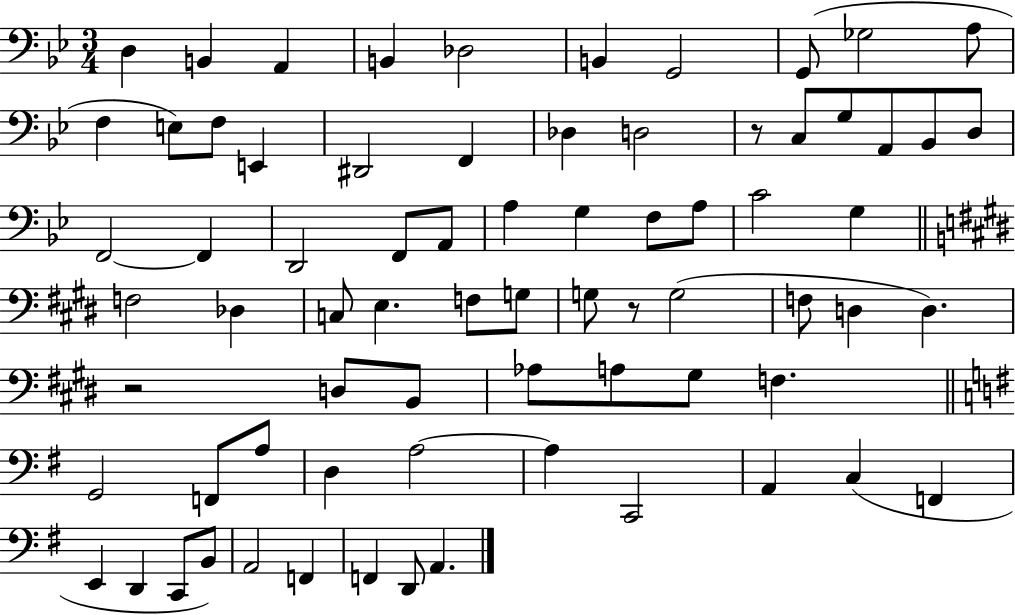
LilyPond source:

{
  \clef bass
  \numericTimeSignature
  \time 3/4
  \key bes \major
  d4 b,4 a,4 | b,4 des2 | b,4 g,2 | g,8( ges2 a8 | \break f4 e8) f8 e,4 | dis,2 f,4 | des4 d2 | r8 c8 g8 a,8 bes,8 d8 | \break f,2~ f,4 | d,2 f,8 a,8 | a4 g4 f8 a8 | c'2 g4 | \break \bar "||" \break \key e \major f2 des4 | c8 e4. f8 g8 | g8 r8 g2( | f8 d4 d4.) | \break r2 d8 b,8 | aes8 a8 gis8 f4. | \bar "||" \break \key g \major g,2 f,8 a8 | d4 a2~ | a4 c,2 | a,4 c4( f,4 | \break e,4 d,4 c,8 b,8) | a,2 f,4 | f,4 d,8 a,4. | \bar "|."
}